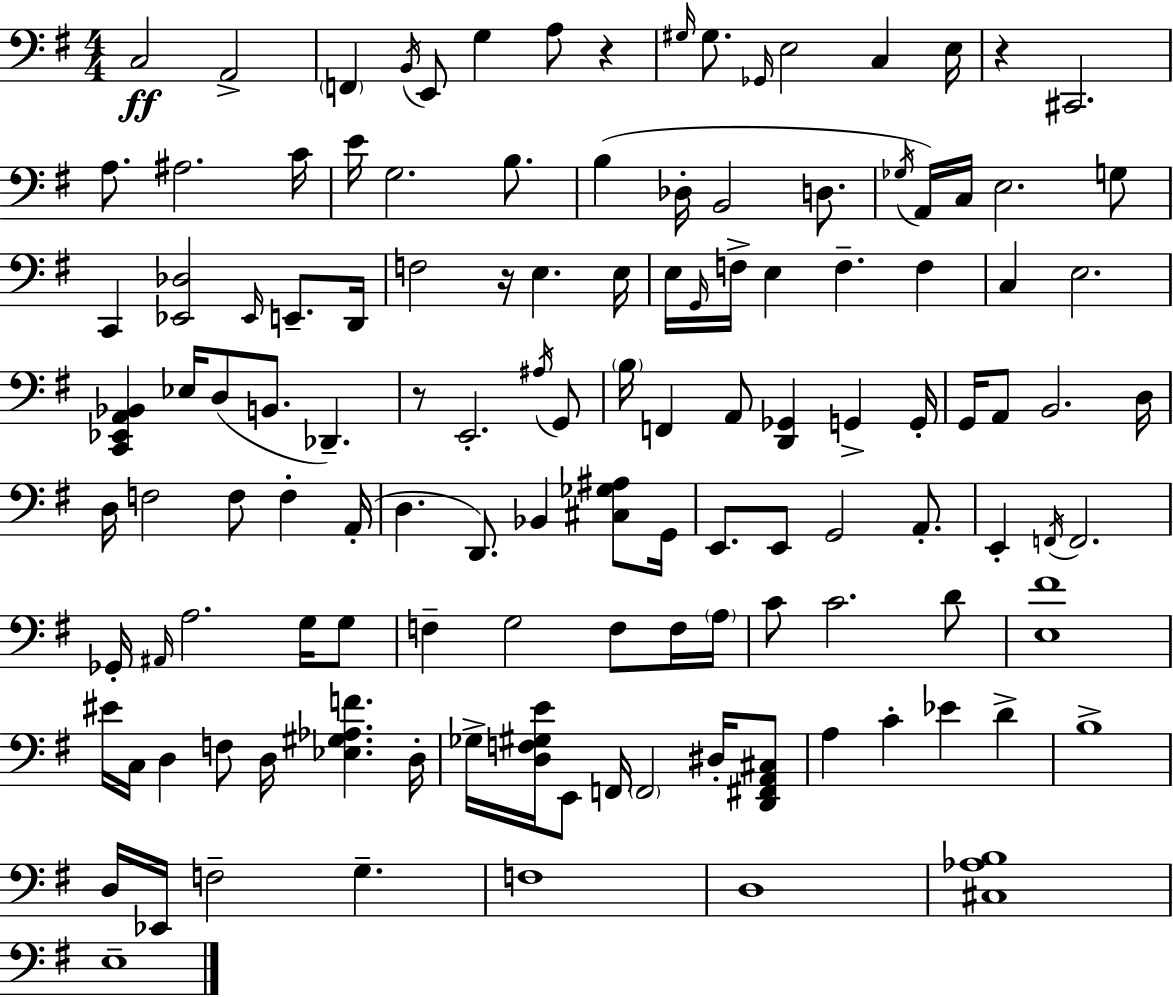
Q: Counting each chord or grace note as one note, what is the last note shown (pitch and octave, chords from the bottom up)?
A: E3